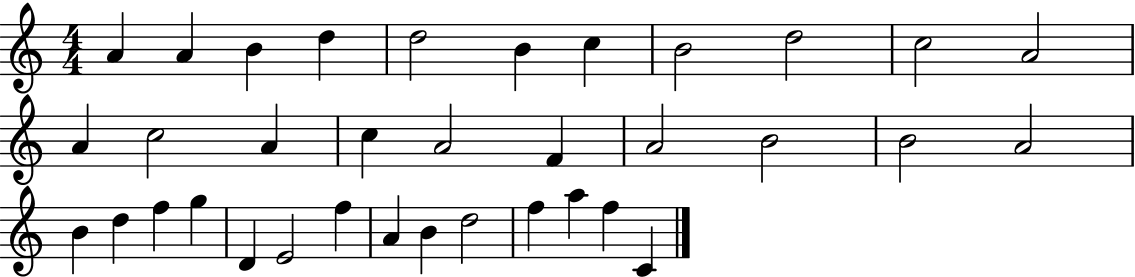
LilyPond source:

{
  \clef treble
  \numericTimeSignature
  \time 4/4
  \key c \major
  a'4 a'4 b'4 d''4 | d''2 b'4 c''4 | b'2 d''2 | c''2 a'2 | \break a'4 c''2 a'4 | c''4 a'2 f'4 | a'2 b'2 | b'2 a'2 | \break b'4 d''4 f''4 g''4 | d'4 e'2 f''4 | a'4 b'4 d''2 | f''4 a''4 f''4 c'4 | \break \bar "|."
}